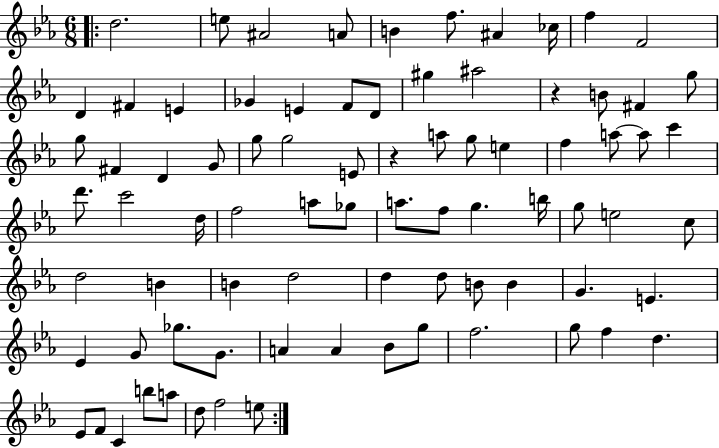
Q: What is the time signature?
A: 6/8